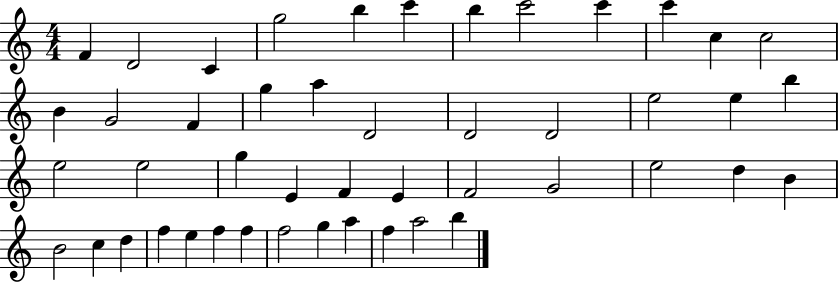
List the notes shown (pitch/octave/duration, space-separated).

F4/q D4/h C4/q G5/h B5/q C6/q B5/q C6/h C6/q C6/q C5/q C5/h B4/q G4/h F4/q G5/q A5/q D4/h D4/h D4/h E5/h E5/q B5/q E5/h E5/h G5/q E4/q F4/q E4/q F4/h G4/h E5/h D5/q B4/q B4/h C5/q D5/q F5/q E5/q F5/q F5/q F5/h G5/q A5/q F5/q A5/h B5/q